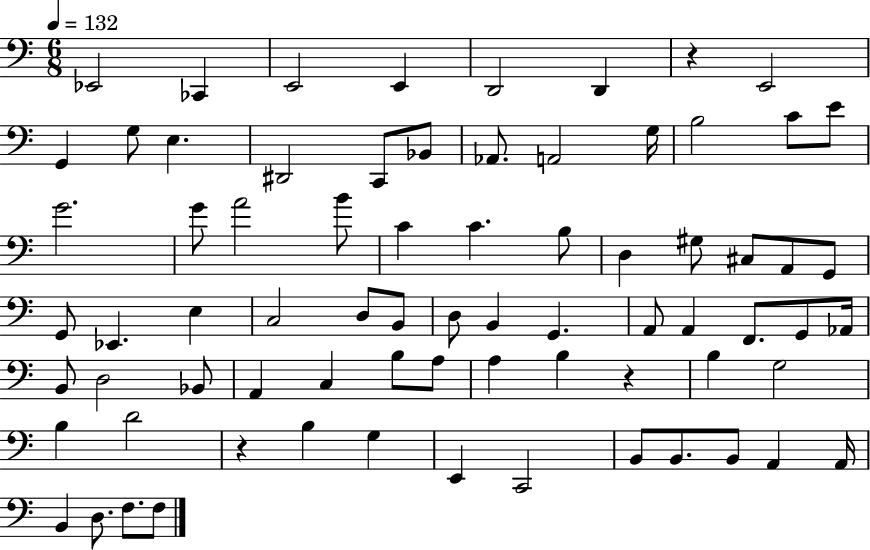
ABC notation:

X:1
T:
M:6/8
L:1/8
Q:1/4=132
K:C clef=bass
_E,,4 _C,,2 | E,,4 E,,2 | D,,4 D,,2 | z2 E,,4 |
G,,2 G, E,3 | ^D,,4 C,, _B,, | _A,,3/2 =A,,4 G,/2 | B,4 C E |
G6 | G A4 B | C2 C3 B, | D,2 ^G, ^C, A,, =G,, |
G,, _E,,3 =E,2 | C,4 D, B,, | D, B,,2 G,,3 | A,, A,,2 F,,3/2 G,, _A,,/2 |
B,, D,4 _B,, | A,,2 C,2 B, A, | A,2 B,2 z2 | B,2 G,4 |
B,2 D4 | z2 B,2 G,2 | E,,2 C,,4 | B,, B,,3/2 B,, A,,2 A,,/2 |
B,,2 D,3/2 F,3/2 F, |]